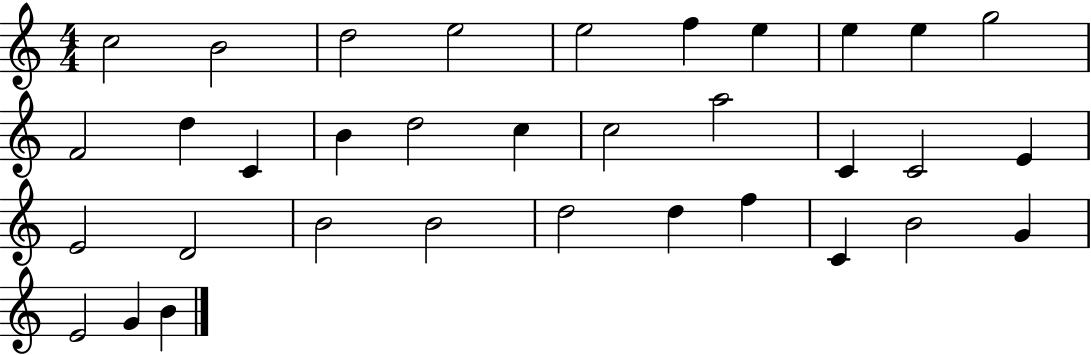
{
  \clef treble
  \numericTimeSignature
  \time 4/4
  \key c \major
  c''2 b'2 | d''2 e''2 | e''2 f''4 e''4 | e''4 e''4 g''2 | \break f'2 d''4 c'4 | b'4 d''2 c''4 | c''2 a''2 | c'4 c'2 e'4 | \break e'2 d'2 | b'2 b'2 | d''2 d''4 f''4 | c'4 b'2 g'4 | \break e'2 g'4 b'4 | \bar "|."
}